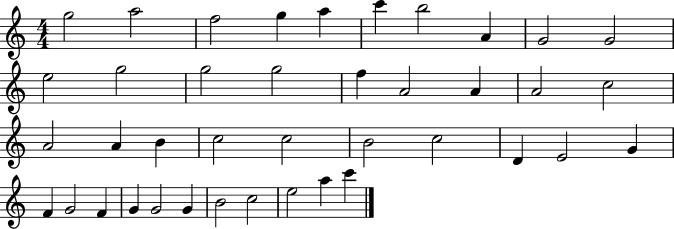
{
  \clef treble
  \numericTimeSignature
  \time 4/4
  \key c \major
  g''2 a''2 | f''2 g''4 a''4 | c'''4 b''2 a'4 | g'2 g'2 | \break e''2 g''2 | g''2 g''2 | f''4 a'2 a'4 | a'2 c''2 | \break a'2 a'4 b'4 | c''2 c''2 | b'2 c''2 | d'4 e'2 g'4 | \break f'4 g'2 f'4 | g'4 g'2 g'4 | b'2 c''2 | e''2 a''4 c'''4 | \break \bar "|."
}